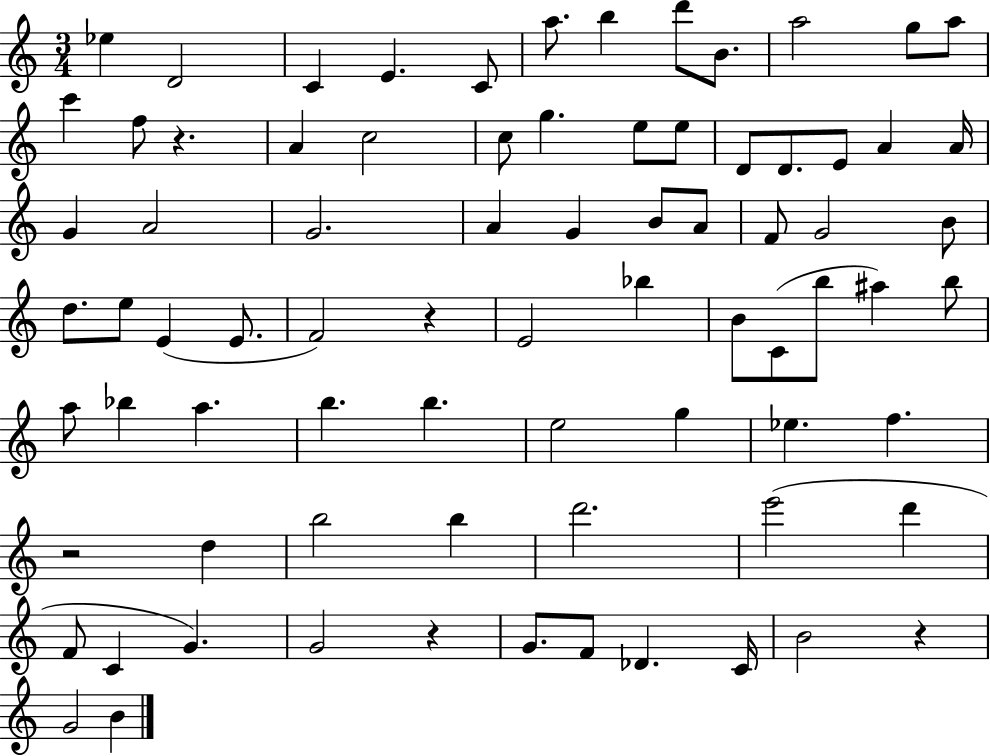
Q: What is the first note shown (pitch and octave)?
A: Eb5